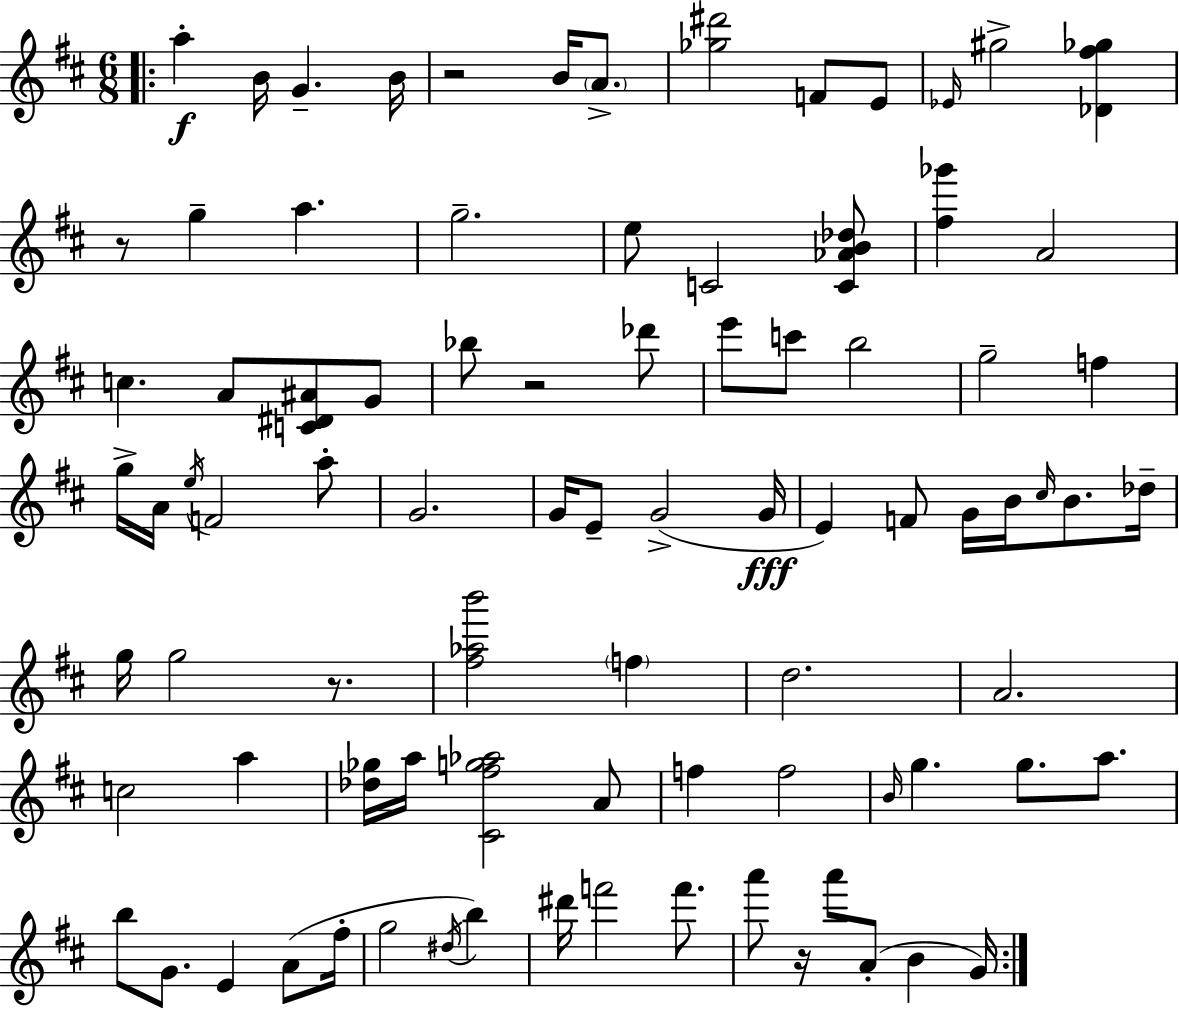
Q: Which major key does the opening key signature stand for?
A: D major